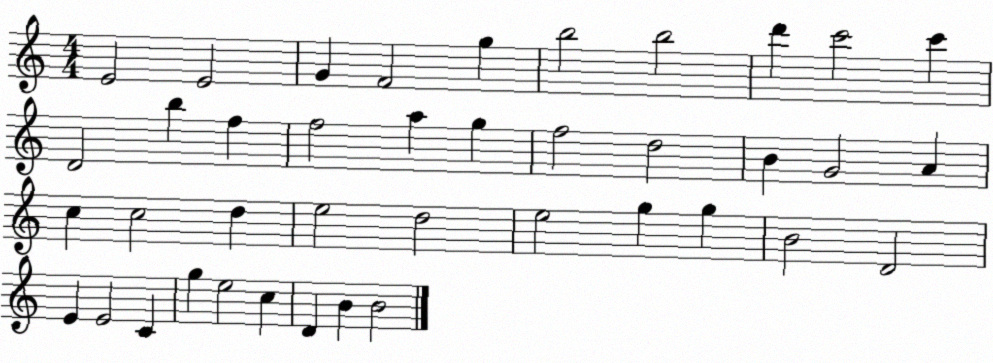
X:1
T:
M:4/4
L:1/8
K:C
E4 E4 | G2 F4 g2 | b4 b4 | d'2 c'4 c'2 |
D4 b2 f2 | f4 a2 g2 | f4 d4 | B2 G4 A2 |
c2 c4 d2 | e4 d4 | e4 g2 g2 | B4 D4 |
E2 E4 C2 | g2 e4 c2 | D2 B2 B4 |]